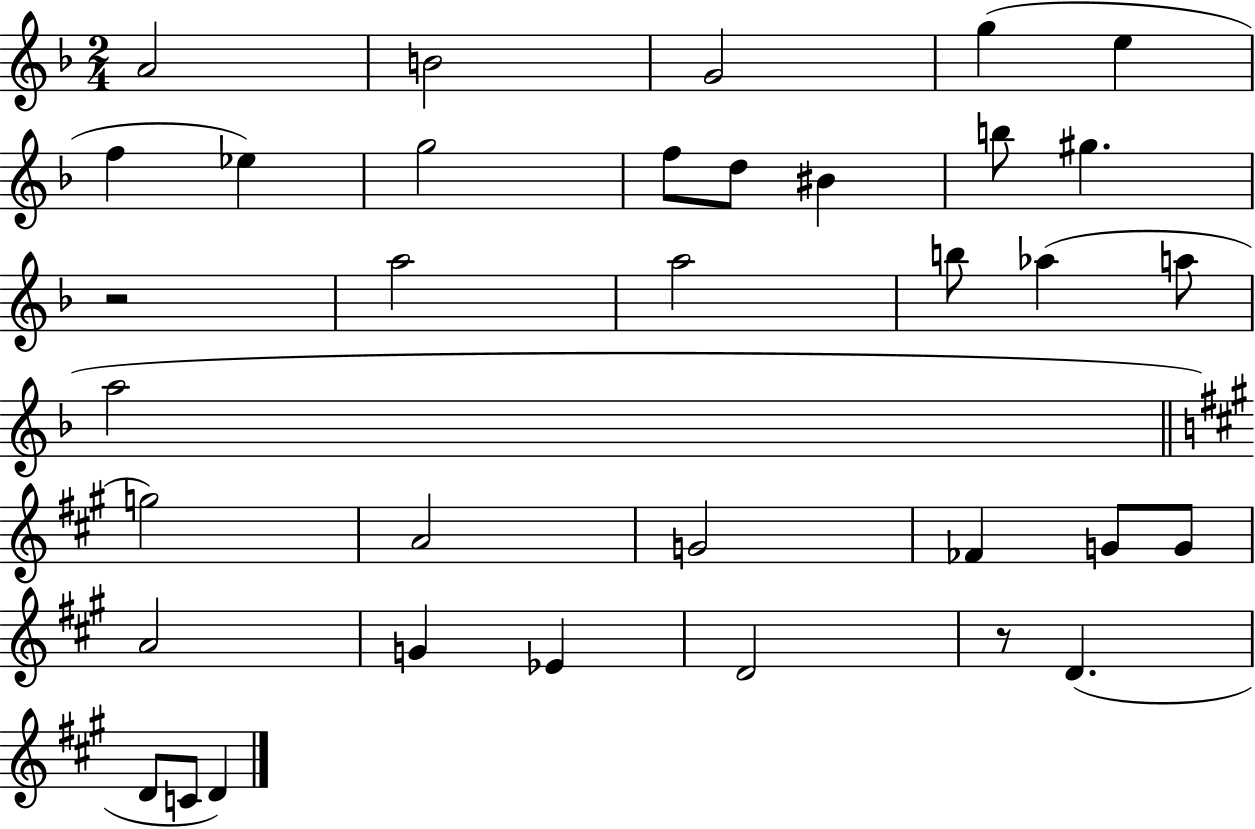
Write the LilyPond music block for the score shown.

{
  \clef treble
  \numericTimeSignature
  \time 2/4
  \key f \major
  a'2 | b'2 | g'2 | g''4( e''4 | \break f''4 ees''4) | g''2 | f''8 d''8 bis'4 | b''8 gis''4. | \break r2 | a''2 | a''2 | b''8 aes''4( a''8 | \break a''2 | \bar "||" \break \key a \major g''2) | a'2 | g'2 | fes'4 g'8 g'8 | \break a'2 | g'4 ees'4 | d'2 | r8 d'4.( | \break d'8 c'8 d'4) | \bar "|."
}